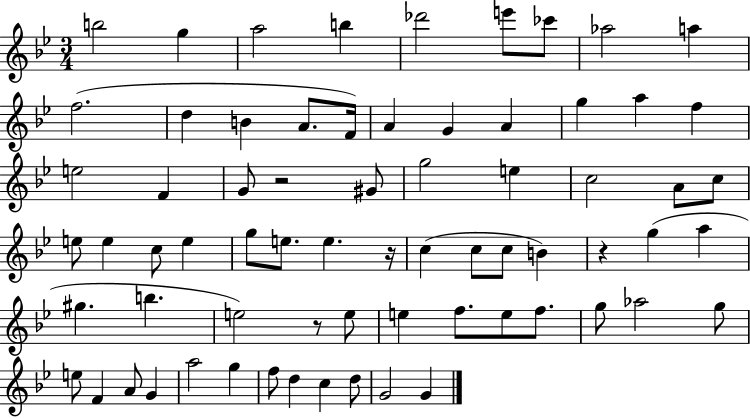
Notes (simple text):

B5/h G5/q A5/h B5/q Db6/h E6/e Cb6/e Ab5/h A5/q F5/h. D5/q B4/q A4/e. F4/s A4/q G4/q A4/q G5/q A5/q F5/q E5/h F4/q G4/e R/h G#4/e G5/h E5/q C5/h A4/e C5/e E5/e E5/q C5/e E5/q G5/e E5/e. E5/q. R/s C5/q C5/e C5/e B4/q R/q G5/q A5/q G#5/q. B5/q. E5/h R/e E5/e E5/q F5/e. E5/e F5/e. G5/e Ab5/h G5/e E5/e F4/q A4/e G4/q A5/h G5/q F5/e D5/q C5/q D5/e G4/h G4/q